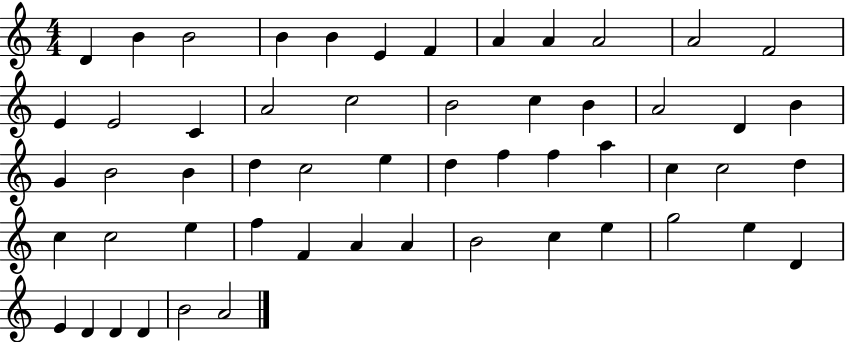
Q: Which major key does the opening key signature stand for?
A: C major